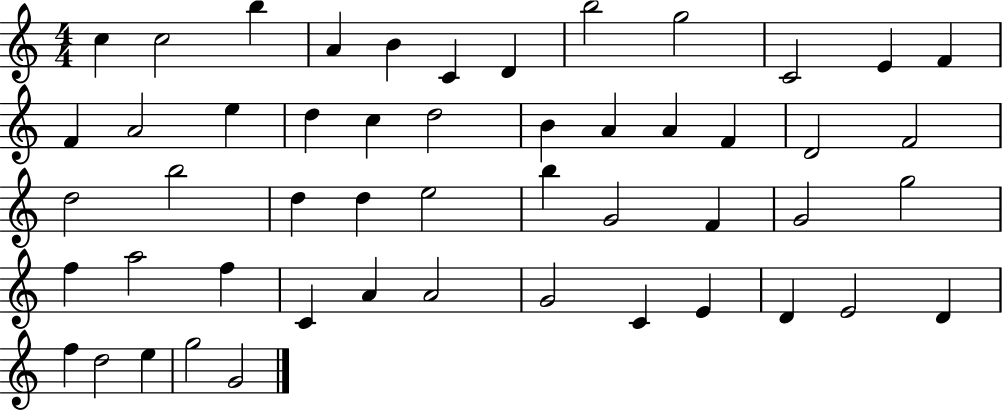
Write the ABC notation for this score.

X:1
T:
M:4/4
L:1/8
K:C
c2 c4 b2 | A2 B2 C2 D2 | b4 g4 | C4 E2 F2 |
F2 A4 e2 | d2 c2 d4 | B2 A2 A2 F2 | D4 F4 |
d4 b4 | d2 d2 e4 | b2 G4 F2 | G4 g4 |
f2 a4 f2 | C2 A2 A4 | G4 C2 E2 | D2 E4 D2 |
f2 d4 e2 | g4 G4 |]